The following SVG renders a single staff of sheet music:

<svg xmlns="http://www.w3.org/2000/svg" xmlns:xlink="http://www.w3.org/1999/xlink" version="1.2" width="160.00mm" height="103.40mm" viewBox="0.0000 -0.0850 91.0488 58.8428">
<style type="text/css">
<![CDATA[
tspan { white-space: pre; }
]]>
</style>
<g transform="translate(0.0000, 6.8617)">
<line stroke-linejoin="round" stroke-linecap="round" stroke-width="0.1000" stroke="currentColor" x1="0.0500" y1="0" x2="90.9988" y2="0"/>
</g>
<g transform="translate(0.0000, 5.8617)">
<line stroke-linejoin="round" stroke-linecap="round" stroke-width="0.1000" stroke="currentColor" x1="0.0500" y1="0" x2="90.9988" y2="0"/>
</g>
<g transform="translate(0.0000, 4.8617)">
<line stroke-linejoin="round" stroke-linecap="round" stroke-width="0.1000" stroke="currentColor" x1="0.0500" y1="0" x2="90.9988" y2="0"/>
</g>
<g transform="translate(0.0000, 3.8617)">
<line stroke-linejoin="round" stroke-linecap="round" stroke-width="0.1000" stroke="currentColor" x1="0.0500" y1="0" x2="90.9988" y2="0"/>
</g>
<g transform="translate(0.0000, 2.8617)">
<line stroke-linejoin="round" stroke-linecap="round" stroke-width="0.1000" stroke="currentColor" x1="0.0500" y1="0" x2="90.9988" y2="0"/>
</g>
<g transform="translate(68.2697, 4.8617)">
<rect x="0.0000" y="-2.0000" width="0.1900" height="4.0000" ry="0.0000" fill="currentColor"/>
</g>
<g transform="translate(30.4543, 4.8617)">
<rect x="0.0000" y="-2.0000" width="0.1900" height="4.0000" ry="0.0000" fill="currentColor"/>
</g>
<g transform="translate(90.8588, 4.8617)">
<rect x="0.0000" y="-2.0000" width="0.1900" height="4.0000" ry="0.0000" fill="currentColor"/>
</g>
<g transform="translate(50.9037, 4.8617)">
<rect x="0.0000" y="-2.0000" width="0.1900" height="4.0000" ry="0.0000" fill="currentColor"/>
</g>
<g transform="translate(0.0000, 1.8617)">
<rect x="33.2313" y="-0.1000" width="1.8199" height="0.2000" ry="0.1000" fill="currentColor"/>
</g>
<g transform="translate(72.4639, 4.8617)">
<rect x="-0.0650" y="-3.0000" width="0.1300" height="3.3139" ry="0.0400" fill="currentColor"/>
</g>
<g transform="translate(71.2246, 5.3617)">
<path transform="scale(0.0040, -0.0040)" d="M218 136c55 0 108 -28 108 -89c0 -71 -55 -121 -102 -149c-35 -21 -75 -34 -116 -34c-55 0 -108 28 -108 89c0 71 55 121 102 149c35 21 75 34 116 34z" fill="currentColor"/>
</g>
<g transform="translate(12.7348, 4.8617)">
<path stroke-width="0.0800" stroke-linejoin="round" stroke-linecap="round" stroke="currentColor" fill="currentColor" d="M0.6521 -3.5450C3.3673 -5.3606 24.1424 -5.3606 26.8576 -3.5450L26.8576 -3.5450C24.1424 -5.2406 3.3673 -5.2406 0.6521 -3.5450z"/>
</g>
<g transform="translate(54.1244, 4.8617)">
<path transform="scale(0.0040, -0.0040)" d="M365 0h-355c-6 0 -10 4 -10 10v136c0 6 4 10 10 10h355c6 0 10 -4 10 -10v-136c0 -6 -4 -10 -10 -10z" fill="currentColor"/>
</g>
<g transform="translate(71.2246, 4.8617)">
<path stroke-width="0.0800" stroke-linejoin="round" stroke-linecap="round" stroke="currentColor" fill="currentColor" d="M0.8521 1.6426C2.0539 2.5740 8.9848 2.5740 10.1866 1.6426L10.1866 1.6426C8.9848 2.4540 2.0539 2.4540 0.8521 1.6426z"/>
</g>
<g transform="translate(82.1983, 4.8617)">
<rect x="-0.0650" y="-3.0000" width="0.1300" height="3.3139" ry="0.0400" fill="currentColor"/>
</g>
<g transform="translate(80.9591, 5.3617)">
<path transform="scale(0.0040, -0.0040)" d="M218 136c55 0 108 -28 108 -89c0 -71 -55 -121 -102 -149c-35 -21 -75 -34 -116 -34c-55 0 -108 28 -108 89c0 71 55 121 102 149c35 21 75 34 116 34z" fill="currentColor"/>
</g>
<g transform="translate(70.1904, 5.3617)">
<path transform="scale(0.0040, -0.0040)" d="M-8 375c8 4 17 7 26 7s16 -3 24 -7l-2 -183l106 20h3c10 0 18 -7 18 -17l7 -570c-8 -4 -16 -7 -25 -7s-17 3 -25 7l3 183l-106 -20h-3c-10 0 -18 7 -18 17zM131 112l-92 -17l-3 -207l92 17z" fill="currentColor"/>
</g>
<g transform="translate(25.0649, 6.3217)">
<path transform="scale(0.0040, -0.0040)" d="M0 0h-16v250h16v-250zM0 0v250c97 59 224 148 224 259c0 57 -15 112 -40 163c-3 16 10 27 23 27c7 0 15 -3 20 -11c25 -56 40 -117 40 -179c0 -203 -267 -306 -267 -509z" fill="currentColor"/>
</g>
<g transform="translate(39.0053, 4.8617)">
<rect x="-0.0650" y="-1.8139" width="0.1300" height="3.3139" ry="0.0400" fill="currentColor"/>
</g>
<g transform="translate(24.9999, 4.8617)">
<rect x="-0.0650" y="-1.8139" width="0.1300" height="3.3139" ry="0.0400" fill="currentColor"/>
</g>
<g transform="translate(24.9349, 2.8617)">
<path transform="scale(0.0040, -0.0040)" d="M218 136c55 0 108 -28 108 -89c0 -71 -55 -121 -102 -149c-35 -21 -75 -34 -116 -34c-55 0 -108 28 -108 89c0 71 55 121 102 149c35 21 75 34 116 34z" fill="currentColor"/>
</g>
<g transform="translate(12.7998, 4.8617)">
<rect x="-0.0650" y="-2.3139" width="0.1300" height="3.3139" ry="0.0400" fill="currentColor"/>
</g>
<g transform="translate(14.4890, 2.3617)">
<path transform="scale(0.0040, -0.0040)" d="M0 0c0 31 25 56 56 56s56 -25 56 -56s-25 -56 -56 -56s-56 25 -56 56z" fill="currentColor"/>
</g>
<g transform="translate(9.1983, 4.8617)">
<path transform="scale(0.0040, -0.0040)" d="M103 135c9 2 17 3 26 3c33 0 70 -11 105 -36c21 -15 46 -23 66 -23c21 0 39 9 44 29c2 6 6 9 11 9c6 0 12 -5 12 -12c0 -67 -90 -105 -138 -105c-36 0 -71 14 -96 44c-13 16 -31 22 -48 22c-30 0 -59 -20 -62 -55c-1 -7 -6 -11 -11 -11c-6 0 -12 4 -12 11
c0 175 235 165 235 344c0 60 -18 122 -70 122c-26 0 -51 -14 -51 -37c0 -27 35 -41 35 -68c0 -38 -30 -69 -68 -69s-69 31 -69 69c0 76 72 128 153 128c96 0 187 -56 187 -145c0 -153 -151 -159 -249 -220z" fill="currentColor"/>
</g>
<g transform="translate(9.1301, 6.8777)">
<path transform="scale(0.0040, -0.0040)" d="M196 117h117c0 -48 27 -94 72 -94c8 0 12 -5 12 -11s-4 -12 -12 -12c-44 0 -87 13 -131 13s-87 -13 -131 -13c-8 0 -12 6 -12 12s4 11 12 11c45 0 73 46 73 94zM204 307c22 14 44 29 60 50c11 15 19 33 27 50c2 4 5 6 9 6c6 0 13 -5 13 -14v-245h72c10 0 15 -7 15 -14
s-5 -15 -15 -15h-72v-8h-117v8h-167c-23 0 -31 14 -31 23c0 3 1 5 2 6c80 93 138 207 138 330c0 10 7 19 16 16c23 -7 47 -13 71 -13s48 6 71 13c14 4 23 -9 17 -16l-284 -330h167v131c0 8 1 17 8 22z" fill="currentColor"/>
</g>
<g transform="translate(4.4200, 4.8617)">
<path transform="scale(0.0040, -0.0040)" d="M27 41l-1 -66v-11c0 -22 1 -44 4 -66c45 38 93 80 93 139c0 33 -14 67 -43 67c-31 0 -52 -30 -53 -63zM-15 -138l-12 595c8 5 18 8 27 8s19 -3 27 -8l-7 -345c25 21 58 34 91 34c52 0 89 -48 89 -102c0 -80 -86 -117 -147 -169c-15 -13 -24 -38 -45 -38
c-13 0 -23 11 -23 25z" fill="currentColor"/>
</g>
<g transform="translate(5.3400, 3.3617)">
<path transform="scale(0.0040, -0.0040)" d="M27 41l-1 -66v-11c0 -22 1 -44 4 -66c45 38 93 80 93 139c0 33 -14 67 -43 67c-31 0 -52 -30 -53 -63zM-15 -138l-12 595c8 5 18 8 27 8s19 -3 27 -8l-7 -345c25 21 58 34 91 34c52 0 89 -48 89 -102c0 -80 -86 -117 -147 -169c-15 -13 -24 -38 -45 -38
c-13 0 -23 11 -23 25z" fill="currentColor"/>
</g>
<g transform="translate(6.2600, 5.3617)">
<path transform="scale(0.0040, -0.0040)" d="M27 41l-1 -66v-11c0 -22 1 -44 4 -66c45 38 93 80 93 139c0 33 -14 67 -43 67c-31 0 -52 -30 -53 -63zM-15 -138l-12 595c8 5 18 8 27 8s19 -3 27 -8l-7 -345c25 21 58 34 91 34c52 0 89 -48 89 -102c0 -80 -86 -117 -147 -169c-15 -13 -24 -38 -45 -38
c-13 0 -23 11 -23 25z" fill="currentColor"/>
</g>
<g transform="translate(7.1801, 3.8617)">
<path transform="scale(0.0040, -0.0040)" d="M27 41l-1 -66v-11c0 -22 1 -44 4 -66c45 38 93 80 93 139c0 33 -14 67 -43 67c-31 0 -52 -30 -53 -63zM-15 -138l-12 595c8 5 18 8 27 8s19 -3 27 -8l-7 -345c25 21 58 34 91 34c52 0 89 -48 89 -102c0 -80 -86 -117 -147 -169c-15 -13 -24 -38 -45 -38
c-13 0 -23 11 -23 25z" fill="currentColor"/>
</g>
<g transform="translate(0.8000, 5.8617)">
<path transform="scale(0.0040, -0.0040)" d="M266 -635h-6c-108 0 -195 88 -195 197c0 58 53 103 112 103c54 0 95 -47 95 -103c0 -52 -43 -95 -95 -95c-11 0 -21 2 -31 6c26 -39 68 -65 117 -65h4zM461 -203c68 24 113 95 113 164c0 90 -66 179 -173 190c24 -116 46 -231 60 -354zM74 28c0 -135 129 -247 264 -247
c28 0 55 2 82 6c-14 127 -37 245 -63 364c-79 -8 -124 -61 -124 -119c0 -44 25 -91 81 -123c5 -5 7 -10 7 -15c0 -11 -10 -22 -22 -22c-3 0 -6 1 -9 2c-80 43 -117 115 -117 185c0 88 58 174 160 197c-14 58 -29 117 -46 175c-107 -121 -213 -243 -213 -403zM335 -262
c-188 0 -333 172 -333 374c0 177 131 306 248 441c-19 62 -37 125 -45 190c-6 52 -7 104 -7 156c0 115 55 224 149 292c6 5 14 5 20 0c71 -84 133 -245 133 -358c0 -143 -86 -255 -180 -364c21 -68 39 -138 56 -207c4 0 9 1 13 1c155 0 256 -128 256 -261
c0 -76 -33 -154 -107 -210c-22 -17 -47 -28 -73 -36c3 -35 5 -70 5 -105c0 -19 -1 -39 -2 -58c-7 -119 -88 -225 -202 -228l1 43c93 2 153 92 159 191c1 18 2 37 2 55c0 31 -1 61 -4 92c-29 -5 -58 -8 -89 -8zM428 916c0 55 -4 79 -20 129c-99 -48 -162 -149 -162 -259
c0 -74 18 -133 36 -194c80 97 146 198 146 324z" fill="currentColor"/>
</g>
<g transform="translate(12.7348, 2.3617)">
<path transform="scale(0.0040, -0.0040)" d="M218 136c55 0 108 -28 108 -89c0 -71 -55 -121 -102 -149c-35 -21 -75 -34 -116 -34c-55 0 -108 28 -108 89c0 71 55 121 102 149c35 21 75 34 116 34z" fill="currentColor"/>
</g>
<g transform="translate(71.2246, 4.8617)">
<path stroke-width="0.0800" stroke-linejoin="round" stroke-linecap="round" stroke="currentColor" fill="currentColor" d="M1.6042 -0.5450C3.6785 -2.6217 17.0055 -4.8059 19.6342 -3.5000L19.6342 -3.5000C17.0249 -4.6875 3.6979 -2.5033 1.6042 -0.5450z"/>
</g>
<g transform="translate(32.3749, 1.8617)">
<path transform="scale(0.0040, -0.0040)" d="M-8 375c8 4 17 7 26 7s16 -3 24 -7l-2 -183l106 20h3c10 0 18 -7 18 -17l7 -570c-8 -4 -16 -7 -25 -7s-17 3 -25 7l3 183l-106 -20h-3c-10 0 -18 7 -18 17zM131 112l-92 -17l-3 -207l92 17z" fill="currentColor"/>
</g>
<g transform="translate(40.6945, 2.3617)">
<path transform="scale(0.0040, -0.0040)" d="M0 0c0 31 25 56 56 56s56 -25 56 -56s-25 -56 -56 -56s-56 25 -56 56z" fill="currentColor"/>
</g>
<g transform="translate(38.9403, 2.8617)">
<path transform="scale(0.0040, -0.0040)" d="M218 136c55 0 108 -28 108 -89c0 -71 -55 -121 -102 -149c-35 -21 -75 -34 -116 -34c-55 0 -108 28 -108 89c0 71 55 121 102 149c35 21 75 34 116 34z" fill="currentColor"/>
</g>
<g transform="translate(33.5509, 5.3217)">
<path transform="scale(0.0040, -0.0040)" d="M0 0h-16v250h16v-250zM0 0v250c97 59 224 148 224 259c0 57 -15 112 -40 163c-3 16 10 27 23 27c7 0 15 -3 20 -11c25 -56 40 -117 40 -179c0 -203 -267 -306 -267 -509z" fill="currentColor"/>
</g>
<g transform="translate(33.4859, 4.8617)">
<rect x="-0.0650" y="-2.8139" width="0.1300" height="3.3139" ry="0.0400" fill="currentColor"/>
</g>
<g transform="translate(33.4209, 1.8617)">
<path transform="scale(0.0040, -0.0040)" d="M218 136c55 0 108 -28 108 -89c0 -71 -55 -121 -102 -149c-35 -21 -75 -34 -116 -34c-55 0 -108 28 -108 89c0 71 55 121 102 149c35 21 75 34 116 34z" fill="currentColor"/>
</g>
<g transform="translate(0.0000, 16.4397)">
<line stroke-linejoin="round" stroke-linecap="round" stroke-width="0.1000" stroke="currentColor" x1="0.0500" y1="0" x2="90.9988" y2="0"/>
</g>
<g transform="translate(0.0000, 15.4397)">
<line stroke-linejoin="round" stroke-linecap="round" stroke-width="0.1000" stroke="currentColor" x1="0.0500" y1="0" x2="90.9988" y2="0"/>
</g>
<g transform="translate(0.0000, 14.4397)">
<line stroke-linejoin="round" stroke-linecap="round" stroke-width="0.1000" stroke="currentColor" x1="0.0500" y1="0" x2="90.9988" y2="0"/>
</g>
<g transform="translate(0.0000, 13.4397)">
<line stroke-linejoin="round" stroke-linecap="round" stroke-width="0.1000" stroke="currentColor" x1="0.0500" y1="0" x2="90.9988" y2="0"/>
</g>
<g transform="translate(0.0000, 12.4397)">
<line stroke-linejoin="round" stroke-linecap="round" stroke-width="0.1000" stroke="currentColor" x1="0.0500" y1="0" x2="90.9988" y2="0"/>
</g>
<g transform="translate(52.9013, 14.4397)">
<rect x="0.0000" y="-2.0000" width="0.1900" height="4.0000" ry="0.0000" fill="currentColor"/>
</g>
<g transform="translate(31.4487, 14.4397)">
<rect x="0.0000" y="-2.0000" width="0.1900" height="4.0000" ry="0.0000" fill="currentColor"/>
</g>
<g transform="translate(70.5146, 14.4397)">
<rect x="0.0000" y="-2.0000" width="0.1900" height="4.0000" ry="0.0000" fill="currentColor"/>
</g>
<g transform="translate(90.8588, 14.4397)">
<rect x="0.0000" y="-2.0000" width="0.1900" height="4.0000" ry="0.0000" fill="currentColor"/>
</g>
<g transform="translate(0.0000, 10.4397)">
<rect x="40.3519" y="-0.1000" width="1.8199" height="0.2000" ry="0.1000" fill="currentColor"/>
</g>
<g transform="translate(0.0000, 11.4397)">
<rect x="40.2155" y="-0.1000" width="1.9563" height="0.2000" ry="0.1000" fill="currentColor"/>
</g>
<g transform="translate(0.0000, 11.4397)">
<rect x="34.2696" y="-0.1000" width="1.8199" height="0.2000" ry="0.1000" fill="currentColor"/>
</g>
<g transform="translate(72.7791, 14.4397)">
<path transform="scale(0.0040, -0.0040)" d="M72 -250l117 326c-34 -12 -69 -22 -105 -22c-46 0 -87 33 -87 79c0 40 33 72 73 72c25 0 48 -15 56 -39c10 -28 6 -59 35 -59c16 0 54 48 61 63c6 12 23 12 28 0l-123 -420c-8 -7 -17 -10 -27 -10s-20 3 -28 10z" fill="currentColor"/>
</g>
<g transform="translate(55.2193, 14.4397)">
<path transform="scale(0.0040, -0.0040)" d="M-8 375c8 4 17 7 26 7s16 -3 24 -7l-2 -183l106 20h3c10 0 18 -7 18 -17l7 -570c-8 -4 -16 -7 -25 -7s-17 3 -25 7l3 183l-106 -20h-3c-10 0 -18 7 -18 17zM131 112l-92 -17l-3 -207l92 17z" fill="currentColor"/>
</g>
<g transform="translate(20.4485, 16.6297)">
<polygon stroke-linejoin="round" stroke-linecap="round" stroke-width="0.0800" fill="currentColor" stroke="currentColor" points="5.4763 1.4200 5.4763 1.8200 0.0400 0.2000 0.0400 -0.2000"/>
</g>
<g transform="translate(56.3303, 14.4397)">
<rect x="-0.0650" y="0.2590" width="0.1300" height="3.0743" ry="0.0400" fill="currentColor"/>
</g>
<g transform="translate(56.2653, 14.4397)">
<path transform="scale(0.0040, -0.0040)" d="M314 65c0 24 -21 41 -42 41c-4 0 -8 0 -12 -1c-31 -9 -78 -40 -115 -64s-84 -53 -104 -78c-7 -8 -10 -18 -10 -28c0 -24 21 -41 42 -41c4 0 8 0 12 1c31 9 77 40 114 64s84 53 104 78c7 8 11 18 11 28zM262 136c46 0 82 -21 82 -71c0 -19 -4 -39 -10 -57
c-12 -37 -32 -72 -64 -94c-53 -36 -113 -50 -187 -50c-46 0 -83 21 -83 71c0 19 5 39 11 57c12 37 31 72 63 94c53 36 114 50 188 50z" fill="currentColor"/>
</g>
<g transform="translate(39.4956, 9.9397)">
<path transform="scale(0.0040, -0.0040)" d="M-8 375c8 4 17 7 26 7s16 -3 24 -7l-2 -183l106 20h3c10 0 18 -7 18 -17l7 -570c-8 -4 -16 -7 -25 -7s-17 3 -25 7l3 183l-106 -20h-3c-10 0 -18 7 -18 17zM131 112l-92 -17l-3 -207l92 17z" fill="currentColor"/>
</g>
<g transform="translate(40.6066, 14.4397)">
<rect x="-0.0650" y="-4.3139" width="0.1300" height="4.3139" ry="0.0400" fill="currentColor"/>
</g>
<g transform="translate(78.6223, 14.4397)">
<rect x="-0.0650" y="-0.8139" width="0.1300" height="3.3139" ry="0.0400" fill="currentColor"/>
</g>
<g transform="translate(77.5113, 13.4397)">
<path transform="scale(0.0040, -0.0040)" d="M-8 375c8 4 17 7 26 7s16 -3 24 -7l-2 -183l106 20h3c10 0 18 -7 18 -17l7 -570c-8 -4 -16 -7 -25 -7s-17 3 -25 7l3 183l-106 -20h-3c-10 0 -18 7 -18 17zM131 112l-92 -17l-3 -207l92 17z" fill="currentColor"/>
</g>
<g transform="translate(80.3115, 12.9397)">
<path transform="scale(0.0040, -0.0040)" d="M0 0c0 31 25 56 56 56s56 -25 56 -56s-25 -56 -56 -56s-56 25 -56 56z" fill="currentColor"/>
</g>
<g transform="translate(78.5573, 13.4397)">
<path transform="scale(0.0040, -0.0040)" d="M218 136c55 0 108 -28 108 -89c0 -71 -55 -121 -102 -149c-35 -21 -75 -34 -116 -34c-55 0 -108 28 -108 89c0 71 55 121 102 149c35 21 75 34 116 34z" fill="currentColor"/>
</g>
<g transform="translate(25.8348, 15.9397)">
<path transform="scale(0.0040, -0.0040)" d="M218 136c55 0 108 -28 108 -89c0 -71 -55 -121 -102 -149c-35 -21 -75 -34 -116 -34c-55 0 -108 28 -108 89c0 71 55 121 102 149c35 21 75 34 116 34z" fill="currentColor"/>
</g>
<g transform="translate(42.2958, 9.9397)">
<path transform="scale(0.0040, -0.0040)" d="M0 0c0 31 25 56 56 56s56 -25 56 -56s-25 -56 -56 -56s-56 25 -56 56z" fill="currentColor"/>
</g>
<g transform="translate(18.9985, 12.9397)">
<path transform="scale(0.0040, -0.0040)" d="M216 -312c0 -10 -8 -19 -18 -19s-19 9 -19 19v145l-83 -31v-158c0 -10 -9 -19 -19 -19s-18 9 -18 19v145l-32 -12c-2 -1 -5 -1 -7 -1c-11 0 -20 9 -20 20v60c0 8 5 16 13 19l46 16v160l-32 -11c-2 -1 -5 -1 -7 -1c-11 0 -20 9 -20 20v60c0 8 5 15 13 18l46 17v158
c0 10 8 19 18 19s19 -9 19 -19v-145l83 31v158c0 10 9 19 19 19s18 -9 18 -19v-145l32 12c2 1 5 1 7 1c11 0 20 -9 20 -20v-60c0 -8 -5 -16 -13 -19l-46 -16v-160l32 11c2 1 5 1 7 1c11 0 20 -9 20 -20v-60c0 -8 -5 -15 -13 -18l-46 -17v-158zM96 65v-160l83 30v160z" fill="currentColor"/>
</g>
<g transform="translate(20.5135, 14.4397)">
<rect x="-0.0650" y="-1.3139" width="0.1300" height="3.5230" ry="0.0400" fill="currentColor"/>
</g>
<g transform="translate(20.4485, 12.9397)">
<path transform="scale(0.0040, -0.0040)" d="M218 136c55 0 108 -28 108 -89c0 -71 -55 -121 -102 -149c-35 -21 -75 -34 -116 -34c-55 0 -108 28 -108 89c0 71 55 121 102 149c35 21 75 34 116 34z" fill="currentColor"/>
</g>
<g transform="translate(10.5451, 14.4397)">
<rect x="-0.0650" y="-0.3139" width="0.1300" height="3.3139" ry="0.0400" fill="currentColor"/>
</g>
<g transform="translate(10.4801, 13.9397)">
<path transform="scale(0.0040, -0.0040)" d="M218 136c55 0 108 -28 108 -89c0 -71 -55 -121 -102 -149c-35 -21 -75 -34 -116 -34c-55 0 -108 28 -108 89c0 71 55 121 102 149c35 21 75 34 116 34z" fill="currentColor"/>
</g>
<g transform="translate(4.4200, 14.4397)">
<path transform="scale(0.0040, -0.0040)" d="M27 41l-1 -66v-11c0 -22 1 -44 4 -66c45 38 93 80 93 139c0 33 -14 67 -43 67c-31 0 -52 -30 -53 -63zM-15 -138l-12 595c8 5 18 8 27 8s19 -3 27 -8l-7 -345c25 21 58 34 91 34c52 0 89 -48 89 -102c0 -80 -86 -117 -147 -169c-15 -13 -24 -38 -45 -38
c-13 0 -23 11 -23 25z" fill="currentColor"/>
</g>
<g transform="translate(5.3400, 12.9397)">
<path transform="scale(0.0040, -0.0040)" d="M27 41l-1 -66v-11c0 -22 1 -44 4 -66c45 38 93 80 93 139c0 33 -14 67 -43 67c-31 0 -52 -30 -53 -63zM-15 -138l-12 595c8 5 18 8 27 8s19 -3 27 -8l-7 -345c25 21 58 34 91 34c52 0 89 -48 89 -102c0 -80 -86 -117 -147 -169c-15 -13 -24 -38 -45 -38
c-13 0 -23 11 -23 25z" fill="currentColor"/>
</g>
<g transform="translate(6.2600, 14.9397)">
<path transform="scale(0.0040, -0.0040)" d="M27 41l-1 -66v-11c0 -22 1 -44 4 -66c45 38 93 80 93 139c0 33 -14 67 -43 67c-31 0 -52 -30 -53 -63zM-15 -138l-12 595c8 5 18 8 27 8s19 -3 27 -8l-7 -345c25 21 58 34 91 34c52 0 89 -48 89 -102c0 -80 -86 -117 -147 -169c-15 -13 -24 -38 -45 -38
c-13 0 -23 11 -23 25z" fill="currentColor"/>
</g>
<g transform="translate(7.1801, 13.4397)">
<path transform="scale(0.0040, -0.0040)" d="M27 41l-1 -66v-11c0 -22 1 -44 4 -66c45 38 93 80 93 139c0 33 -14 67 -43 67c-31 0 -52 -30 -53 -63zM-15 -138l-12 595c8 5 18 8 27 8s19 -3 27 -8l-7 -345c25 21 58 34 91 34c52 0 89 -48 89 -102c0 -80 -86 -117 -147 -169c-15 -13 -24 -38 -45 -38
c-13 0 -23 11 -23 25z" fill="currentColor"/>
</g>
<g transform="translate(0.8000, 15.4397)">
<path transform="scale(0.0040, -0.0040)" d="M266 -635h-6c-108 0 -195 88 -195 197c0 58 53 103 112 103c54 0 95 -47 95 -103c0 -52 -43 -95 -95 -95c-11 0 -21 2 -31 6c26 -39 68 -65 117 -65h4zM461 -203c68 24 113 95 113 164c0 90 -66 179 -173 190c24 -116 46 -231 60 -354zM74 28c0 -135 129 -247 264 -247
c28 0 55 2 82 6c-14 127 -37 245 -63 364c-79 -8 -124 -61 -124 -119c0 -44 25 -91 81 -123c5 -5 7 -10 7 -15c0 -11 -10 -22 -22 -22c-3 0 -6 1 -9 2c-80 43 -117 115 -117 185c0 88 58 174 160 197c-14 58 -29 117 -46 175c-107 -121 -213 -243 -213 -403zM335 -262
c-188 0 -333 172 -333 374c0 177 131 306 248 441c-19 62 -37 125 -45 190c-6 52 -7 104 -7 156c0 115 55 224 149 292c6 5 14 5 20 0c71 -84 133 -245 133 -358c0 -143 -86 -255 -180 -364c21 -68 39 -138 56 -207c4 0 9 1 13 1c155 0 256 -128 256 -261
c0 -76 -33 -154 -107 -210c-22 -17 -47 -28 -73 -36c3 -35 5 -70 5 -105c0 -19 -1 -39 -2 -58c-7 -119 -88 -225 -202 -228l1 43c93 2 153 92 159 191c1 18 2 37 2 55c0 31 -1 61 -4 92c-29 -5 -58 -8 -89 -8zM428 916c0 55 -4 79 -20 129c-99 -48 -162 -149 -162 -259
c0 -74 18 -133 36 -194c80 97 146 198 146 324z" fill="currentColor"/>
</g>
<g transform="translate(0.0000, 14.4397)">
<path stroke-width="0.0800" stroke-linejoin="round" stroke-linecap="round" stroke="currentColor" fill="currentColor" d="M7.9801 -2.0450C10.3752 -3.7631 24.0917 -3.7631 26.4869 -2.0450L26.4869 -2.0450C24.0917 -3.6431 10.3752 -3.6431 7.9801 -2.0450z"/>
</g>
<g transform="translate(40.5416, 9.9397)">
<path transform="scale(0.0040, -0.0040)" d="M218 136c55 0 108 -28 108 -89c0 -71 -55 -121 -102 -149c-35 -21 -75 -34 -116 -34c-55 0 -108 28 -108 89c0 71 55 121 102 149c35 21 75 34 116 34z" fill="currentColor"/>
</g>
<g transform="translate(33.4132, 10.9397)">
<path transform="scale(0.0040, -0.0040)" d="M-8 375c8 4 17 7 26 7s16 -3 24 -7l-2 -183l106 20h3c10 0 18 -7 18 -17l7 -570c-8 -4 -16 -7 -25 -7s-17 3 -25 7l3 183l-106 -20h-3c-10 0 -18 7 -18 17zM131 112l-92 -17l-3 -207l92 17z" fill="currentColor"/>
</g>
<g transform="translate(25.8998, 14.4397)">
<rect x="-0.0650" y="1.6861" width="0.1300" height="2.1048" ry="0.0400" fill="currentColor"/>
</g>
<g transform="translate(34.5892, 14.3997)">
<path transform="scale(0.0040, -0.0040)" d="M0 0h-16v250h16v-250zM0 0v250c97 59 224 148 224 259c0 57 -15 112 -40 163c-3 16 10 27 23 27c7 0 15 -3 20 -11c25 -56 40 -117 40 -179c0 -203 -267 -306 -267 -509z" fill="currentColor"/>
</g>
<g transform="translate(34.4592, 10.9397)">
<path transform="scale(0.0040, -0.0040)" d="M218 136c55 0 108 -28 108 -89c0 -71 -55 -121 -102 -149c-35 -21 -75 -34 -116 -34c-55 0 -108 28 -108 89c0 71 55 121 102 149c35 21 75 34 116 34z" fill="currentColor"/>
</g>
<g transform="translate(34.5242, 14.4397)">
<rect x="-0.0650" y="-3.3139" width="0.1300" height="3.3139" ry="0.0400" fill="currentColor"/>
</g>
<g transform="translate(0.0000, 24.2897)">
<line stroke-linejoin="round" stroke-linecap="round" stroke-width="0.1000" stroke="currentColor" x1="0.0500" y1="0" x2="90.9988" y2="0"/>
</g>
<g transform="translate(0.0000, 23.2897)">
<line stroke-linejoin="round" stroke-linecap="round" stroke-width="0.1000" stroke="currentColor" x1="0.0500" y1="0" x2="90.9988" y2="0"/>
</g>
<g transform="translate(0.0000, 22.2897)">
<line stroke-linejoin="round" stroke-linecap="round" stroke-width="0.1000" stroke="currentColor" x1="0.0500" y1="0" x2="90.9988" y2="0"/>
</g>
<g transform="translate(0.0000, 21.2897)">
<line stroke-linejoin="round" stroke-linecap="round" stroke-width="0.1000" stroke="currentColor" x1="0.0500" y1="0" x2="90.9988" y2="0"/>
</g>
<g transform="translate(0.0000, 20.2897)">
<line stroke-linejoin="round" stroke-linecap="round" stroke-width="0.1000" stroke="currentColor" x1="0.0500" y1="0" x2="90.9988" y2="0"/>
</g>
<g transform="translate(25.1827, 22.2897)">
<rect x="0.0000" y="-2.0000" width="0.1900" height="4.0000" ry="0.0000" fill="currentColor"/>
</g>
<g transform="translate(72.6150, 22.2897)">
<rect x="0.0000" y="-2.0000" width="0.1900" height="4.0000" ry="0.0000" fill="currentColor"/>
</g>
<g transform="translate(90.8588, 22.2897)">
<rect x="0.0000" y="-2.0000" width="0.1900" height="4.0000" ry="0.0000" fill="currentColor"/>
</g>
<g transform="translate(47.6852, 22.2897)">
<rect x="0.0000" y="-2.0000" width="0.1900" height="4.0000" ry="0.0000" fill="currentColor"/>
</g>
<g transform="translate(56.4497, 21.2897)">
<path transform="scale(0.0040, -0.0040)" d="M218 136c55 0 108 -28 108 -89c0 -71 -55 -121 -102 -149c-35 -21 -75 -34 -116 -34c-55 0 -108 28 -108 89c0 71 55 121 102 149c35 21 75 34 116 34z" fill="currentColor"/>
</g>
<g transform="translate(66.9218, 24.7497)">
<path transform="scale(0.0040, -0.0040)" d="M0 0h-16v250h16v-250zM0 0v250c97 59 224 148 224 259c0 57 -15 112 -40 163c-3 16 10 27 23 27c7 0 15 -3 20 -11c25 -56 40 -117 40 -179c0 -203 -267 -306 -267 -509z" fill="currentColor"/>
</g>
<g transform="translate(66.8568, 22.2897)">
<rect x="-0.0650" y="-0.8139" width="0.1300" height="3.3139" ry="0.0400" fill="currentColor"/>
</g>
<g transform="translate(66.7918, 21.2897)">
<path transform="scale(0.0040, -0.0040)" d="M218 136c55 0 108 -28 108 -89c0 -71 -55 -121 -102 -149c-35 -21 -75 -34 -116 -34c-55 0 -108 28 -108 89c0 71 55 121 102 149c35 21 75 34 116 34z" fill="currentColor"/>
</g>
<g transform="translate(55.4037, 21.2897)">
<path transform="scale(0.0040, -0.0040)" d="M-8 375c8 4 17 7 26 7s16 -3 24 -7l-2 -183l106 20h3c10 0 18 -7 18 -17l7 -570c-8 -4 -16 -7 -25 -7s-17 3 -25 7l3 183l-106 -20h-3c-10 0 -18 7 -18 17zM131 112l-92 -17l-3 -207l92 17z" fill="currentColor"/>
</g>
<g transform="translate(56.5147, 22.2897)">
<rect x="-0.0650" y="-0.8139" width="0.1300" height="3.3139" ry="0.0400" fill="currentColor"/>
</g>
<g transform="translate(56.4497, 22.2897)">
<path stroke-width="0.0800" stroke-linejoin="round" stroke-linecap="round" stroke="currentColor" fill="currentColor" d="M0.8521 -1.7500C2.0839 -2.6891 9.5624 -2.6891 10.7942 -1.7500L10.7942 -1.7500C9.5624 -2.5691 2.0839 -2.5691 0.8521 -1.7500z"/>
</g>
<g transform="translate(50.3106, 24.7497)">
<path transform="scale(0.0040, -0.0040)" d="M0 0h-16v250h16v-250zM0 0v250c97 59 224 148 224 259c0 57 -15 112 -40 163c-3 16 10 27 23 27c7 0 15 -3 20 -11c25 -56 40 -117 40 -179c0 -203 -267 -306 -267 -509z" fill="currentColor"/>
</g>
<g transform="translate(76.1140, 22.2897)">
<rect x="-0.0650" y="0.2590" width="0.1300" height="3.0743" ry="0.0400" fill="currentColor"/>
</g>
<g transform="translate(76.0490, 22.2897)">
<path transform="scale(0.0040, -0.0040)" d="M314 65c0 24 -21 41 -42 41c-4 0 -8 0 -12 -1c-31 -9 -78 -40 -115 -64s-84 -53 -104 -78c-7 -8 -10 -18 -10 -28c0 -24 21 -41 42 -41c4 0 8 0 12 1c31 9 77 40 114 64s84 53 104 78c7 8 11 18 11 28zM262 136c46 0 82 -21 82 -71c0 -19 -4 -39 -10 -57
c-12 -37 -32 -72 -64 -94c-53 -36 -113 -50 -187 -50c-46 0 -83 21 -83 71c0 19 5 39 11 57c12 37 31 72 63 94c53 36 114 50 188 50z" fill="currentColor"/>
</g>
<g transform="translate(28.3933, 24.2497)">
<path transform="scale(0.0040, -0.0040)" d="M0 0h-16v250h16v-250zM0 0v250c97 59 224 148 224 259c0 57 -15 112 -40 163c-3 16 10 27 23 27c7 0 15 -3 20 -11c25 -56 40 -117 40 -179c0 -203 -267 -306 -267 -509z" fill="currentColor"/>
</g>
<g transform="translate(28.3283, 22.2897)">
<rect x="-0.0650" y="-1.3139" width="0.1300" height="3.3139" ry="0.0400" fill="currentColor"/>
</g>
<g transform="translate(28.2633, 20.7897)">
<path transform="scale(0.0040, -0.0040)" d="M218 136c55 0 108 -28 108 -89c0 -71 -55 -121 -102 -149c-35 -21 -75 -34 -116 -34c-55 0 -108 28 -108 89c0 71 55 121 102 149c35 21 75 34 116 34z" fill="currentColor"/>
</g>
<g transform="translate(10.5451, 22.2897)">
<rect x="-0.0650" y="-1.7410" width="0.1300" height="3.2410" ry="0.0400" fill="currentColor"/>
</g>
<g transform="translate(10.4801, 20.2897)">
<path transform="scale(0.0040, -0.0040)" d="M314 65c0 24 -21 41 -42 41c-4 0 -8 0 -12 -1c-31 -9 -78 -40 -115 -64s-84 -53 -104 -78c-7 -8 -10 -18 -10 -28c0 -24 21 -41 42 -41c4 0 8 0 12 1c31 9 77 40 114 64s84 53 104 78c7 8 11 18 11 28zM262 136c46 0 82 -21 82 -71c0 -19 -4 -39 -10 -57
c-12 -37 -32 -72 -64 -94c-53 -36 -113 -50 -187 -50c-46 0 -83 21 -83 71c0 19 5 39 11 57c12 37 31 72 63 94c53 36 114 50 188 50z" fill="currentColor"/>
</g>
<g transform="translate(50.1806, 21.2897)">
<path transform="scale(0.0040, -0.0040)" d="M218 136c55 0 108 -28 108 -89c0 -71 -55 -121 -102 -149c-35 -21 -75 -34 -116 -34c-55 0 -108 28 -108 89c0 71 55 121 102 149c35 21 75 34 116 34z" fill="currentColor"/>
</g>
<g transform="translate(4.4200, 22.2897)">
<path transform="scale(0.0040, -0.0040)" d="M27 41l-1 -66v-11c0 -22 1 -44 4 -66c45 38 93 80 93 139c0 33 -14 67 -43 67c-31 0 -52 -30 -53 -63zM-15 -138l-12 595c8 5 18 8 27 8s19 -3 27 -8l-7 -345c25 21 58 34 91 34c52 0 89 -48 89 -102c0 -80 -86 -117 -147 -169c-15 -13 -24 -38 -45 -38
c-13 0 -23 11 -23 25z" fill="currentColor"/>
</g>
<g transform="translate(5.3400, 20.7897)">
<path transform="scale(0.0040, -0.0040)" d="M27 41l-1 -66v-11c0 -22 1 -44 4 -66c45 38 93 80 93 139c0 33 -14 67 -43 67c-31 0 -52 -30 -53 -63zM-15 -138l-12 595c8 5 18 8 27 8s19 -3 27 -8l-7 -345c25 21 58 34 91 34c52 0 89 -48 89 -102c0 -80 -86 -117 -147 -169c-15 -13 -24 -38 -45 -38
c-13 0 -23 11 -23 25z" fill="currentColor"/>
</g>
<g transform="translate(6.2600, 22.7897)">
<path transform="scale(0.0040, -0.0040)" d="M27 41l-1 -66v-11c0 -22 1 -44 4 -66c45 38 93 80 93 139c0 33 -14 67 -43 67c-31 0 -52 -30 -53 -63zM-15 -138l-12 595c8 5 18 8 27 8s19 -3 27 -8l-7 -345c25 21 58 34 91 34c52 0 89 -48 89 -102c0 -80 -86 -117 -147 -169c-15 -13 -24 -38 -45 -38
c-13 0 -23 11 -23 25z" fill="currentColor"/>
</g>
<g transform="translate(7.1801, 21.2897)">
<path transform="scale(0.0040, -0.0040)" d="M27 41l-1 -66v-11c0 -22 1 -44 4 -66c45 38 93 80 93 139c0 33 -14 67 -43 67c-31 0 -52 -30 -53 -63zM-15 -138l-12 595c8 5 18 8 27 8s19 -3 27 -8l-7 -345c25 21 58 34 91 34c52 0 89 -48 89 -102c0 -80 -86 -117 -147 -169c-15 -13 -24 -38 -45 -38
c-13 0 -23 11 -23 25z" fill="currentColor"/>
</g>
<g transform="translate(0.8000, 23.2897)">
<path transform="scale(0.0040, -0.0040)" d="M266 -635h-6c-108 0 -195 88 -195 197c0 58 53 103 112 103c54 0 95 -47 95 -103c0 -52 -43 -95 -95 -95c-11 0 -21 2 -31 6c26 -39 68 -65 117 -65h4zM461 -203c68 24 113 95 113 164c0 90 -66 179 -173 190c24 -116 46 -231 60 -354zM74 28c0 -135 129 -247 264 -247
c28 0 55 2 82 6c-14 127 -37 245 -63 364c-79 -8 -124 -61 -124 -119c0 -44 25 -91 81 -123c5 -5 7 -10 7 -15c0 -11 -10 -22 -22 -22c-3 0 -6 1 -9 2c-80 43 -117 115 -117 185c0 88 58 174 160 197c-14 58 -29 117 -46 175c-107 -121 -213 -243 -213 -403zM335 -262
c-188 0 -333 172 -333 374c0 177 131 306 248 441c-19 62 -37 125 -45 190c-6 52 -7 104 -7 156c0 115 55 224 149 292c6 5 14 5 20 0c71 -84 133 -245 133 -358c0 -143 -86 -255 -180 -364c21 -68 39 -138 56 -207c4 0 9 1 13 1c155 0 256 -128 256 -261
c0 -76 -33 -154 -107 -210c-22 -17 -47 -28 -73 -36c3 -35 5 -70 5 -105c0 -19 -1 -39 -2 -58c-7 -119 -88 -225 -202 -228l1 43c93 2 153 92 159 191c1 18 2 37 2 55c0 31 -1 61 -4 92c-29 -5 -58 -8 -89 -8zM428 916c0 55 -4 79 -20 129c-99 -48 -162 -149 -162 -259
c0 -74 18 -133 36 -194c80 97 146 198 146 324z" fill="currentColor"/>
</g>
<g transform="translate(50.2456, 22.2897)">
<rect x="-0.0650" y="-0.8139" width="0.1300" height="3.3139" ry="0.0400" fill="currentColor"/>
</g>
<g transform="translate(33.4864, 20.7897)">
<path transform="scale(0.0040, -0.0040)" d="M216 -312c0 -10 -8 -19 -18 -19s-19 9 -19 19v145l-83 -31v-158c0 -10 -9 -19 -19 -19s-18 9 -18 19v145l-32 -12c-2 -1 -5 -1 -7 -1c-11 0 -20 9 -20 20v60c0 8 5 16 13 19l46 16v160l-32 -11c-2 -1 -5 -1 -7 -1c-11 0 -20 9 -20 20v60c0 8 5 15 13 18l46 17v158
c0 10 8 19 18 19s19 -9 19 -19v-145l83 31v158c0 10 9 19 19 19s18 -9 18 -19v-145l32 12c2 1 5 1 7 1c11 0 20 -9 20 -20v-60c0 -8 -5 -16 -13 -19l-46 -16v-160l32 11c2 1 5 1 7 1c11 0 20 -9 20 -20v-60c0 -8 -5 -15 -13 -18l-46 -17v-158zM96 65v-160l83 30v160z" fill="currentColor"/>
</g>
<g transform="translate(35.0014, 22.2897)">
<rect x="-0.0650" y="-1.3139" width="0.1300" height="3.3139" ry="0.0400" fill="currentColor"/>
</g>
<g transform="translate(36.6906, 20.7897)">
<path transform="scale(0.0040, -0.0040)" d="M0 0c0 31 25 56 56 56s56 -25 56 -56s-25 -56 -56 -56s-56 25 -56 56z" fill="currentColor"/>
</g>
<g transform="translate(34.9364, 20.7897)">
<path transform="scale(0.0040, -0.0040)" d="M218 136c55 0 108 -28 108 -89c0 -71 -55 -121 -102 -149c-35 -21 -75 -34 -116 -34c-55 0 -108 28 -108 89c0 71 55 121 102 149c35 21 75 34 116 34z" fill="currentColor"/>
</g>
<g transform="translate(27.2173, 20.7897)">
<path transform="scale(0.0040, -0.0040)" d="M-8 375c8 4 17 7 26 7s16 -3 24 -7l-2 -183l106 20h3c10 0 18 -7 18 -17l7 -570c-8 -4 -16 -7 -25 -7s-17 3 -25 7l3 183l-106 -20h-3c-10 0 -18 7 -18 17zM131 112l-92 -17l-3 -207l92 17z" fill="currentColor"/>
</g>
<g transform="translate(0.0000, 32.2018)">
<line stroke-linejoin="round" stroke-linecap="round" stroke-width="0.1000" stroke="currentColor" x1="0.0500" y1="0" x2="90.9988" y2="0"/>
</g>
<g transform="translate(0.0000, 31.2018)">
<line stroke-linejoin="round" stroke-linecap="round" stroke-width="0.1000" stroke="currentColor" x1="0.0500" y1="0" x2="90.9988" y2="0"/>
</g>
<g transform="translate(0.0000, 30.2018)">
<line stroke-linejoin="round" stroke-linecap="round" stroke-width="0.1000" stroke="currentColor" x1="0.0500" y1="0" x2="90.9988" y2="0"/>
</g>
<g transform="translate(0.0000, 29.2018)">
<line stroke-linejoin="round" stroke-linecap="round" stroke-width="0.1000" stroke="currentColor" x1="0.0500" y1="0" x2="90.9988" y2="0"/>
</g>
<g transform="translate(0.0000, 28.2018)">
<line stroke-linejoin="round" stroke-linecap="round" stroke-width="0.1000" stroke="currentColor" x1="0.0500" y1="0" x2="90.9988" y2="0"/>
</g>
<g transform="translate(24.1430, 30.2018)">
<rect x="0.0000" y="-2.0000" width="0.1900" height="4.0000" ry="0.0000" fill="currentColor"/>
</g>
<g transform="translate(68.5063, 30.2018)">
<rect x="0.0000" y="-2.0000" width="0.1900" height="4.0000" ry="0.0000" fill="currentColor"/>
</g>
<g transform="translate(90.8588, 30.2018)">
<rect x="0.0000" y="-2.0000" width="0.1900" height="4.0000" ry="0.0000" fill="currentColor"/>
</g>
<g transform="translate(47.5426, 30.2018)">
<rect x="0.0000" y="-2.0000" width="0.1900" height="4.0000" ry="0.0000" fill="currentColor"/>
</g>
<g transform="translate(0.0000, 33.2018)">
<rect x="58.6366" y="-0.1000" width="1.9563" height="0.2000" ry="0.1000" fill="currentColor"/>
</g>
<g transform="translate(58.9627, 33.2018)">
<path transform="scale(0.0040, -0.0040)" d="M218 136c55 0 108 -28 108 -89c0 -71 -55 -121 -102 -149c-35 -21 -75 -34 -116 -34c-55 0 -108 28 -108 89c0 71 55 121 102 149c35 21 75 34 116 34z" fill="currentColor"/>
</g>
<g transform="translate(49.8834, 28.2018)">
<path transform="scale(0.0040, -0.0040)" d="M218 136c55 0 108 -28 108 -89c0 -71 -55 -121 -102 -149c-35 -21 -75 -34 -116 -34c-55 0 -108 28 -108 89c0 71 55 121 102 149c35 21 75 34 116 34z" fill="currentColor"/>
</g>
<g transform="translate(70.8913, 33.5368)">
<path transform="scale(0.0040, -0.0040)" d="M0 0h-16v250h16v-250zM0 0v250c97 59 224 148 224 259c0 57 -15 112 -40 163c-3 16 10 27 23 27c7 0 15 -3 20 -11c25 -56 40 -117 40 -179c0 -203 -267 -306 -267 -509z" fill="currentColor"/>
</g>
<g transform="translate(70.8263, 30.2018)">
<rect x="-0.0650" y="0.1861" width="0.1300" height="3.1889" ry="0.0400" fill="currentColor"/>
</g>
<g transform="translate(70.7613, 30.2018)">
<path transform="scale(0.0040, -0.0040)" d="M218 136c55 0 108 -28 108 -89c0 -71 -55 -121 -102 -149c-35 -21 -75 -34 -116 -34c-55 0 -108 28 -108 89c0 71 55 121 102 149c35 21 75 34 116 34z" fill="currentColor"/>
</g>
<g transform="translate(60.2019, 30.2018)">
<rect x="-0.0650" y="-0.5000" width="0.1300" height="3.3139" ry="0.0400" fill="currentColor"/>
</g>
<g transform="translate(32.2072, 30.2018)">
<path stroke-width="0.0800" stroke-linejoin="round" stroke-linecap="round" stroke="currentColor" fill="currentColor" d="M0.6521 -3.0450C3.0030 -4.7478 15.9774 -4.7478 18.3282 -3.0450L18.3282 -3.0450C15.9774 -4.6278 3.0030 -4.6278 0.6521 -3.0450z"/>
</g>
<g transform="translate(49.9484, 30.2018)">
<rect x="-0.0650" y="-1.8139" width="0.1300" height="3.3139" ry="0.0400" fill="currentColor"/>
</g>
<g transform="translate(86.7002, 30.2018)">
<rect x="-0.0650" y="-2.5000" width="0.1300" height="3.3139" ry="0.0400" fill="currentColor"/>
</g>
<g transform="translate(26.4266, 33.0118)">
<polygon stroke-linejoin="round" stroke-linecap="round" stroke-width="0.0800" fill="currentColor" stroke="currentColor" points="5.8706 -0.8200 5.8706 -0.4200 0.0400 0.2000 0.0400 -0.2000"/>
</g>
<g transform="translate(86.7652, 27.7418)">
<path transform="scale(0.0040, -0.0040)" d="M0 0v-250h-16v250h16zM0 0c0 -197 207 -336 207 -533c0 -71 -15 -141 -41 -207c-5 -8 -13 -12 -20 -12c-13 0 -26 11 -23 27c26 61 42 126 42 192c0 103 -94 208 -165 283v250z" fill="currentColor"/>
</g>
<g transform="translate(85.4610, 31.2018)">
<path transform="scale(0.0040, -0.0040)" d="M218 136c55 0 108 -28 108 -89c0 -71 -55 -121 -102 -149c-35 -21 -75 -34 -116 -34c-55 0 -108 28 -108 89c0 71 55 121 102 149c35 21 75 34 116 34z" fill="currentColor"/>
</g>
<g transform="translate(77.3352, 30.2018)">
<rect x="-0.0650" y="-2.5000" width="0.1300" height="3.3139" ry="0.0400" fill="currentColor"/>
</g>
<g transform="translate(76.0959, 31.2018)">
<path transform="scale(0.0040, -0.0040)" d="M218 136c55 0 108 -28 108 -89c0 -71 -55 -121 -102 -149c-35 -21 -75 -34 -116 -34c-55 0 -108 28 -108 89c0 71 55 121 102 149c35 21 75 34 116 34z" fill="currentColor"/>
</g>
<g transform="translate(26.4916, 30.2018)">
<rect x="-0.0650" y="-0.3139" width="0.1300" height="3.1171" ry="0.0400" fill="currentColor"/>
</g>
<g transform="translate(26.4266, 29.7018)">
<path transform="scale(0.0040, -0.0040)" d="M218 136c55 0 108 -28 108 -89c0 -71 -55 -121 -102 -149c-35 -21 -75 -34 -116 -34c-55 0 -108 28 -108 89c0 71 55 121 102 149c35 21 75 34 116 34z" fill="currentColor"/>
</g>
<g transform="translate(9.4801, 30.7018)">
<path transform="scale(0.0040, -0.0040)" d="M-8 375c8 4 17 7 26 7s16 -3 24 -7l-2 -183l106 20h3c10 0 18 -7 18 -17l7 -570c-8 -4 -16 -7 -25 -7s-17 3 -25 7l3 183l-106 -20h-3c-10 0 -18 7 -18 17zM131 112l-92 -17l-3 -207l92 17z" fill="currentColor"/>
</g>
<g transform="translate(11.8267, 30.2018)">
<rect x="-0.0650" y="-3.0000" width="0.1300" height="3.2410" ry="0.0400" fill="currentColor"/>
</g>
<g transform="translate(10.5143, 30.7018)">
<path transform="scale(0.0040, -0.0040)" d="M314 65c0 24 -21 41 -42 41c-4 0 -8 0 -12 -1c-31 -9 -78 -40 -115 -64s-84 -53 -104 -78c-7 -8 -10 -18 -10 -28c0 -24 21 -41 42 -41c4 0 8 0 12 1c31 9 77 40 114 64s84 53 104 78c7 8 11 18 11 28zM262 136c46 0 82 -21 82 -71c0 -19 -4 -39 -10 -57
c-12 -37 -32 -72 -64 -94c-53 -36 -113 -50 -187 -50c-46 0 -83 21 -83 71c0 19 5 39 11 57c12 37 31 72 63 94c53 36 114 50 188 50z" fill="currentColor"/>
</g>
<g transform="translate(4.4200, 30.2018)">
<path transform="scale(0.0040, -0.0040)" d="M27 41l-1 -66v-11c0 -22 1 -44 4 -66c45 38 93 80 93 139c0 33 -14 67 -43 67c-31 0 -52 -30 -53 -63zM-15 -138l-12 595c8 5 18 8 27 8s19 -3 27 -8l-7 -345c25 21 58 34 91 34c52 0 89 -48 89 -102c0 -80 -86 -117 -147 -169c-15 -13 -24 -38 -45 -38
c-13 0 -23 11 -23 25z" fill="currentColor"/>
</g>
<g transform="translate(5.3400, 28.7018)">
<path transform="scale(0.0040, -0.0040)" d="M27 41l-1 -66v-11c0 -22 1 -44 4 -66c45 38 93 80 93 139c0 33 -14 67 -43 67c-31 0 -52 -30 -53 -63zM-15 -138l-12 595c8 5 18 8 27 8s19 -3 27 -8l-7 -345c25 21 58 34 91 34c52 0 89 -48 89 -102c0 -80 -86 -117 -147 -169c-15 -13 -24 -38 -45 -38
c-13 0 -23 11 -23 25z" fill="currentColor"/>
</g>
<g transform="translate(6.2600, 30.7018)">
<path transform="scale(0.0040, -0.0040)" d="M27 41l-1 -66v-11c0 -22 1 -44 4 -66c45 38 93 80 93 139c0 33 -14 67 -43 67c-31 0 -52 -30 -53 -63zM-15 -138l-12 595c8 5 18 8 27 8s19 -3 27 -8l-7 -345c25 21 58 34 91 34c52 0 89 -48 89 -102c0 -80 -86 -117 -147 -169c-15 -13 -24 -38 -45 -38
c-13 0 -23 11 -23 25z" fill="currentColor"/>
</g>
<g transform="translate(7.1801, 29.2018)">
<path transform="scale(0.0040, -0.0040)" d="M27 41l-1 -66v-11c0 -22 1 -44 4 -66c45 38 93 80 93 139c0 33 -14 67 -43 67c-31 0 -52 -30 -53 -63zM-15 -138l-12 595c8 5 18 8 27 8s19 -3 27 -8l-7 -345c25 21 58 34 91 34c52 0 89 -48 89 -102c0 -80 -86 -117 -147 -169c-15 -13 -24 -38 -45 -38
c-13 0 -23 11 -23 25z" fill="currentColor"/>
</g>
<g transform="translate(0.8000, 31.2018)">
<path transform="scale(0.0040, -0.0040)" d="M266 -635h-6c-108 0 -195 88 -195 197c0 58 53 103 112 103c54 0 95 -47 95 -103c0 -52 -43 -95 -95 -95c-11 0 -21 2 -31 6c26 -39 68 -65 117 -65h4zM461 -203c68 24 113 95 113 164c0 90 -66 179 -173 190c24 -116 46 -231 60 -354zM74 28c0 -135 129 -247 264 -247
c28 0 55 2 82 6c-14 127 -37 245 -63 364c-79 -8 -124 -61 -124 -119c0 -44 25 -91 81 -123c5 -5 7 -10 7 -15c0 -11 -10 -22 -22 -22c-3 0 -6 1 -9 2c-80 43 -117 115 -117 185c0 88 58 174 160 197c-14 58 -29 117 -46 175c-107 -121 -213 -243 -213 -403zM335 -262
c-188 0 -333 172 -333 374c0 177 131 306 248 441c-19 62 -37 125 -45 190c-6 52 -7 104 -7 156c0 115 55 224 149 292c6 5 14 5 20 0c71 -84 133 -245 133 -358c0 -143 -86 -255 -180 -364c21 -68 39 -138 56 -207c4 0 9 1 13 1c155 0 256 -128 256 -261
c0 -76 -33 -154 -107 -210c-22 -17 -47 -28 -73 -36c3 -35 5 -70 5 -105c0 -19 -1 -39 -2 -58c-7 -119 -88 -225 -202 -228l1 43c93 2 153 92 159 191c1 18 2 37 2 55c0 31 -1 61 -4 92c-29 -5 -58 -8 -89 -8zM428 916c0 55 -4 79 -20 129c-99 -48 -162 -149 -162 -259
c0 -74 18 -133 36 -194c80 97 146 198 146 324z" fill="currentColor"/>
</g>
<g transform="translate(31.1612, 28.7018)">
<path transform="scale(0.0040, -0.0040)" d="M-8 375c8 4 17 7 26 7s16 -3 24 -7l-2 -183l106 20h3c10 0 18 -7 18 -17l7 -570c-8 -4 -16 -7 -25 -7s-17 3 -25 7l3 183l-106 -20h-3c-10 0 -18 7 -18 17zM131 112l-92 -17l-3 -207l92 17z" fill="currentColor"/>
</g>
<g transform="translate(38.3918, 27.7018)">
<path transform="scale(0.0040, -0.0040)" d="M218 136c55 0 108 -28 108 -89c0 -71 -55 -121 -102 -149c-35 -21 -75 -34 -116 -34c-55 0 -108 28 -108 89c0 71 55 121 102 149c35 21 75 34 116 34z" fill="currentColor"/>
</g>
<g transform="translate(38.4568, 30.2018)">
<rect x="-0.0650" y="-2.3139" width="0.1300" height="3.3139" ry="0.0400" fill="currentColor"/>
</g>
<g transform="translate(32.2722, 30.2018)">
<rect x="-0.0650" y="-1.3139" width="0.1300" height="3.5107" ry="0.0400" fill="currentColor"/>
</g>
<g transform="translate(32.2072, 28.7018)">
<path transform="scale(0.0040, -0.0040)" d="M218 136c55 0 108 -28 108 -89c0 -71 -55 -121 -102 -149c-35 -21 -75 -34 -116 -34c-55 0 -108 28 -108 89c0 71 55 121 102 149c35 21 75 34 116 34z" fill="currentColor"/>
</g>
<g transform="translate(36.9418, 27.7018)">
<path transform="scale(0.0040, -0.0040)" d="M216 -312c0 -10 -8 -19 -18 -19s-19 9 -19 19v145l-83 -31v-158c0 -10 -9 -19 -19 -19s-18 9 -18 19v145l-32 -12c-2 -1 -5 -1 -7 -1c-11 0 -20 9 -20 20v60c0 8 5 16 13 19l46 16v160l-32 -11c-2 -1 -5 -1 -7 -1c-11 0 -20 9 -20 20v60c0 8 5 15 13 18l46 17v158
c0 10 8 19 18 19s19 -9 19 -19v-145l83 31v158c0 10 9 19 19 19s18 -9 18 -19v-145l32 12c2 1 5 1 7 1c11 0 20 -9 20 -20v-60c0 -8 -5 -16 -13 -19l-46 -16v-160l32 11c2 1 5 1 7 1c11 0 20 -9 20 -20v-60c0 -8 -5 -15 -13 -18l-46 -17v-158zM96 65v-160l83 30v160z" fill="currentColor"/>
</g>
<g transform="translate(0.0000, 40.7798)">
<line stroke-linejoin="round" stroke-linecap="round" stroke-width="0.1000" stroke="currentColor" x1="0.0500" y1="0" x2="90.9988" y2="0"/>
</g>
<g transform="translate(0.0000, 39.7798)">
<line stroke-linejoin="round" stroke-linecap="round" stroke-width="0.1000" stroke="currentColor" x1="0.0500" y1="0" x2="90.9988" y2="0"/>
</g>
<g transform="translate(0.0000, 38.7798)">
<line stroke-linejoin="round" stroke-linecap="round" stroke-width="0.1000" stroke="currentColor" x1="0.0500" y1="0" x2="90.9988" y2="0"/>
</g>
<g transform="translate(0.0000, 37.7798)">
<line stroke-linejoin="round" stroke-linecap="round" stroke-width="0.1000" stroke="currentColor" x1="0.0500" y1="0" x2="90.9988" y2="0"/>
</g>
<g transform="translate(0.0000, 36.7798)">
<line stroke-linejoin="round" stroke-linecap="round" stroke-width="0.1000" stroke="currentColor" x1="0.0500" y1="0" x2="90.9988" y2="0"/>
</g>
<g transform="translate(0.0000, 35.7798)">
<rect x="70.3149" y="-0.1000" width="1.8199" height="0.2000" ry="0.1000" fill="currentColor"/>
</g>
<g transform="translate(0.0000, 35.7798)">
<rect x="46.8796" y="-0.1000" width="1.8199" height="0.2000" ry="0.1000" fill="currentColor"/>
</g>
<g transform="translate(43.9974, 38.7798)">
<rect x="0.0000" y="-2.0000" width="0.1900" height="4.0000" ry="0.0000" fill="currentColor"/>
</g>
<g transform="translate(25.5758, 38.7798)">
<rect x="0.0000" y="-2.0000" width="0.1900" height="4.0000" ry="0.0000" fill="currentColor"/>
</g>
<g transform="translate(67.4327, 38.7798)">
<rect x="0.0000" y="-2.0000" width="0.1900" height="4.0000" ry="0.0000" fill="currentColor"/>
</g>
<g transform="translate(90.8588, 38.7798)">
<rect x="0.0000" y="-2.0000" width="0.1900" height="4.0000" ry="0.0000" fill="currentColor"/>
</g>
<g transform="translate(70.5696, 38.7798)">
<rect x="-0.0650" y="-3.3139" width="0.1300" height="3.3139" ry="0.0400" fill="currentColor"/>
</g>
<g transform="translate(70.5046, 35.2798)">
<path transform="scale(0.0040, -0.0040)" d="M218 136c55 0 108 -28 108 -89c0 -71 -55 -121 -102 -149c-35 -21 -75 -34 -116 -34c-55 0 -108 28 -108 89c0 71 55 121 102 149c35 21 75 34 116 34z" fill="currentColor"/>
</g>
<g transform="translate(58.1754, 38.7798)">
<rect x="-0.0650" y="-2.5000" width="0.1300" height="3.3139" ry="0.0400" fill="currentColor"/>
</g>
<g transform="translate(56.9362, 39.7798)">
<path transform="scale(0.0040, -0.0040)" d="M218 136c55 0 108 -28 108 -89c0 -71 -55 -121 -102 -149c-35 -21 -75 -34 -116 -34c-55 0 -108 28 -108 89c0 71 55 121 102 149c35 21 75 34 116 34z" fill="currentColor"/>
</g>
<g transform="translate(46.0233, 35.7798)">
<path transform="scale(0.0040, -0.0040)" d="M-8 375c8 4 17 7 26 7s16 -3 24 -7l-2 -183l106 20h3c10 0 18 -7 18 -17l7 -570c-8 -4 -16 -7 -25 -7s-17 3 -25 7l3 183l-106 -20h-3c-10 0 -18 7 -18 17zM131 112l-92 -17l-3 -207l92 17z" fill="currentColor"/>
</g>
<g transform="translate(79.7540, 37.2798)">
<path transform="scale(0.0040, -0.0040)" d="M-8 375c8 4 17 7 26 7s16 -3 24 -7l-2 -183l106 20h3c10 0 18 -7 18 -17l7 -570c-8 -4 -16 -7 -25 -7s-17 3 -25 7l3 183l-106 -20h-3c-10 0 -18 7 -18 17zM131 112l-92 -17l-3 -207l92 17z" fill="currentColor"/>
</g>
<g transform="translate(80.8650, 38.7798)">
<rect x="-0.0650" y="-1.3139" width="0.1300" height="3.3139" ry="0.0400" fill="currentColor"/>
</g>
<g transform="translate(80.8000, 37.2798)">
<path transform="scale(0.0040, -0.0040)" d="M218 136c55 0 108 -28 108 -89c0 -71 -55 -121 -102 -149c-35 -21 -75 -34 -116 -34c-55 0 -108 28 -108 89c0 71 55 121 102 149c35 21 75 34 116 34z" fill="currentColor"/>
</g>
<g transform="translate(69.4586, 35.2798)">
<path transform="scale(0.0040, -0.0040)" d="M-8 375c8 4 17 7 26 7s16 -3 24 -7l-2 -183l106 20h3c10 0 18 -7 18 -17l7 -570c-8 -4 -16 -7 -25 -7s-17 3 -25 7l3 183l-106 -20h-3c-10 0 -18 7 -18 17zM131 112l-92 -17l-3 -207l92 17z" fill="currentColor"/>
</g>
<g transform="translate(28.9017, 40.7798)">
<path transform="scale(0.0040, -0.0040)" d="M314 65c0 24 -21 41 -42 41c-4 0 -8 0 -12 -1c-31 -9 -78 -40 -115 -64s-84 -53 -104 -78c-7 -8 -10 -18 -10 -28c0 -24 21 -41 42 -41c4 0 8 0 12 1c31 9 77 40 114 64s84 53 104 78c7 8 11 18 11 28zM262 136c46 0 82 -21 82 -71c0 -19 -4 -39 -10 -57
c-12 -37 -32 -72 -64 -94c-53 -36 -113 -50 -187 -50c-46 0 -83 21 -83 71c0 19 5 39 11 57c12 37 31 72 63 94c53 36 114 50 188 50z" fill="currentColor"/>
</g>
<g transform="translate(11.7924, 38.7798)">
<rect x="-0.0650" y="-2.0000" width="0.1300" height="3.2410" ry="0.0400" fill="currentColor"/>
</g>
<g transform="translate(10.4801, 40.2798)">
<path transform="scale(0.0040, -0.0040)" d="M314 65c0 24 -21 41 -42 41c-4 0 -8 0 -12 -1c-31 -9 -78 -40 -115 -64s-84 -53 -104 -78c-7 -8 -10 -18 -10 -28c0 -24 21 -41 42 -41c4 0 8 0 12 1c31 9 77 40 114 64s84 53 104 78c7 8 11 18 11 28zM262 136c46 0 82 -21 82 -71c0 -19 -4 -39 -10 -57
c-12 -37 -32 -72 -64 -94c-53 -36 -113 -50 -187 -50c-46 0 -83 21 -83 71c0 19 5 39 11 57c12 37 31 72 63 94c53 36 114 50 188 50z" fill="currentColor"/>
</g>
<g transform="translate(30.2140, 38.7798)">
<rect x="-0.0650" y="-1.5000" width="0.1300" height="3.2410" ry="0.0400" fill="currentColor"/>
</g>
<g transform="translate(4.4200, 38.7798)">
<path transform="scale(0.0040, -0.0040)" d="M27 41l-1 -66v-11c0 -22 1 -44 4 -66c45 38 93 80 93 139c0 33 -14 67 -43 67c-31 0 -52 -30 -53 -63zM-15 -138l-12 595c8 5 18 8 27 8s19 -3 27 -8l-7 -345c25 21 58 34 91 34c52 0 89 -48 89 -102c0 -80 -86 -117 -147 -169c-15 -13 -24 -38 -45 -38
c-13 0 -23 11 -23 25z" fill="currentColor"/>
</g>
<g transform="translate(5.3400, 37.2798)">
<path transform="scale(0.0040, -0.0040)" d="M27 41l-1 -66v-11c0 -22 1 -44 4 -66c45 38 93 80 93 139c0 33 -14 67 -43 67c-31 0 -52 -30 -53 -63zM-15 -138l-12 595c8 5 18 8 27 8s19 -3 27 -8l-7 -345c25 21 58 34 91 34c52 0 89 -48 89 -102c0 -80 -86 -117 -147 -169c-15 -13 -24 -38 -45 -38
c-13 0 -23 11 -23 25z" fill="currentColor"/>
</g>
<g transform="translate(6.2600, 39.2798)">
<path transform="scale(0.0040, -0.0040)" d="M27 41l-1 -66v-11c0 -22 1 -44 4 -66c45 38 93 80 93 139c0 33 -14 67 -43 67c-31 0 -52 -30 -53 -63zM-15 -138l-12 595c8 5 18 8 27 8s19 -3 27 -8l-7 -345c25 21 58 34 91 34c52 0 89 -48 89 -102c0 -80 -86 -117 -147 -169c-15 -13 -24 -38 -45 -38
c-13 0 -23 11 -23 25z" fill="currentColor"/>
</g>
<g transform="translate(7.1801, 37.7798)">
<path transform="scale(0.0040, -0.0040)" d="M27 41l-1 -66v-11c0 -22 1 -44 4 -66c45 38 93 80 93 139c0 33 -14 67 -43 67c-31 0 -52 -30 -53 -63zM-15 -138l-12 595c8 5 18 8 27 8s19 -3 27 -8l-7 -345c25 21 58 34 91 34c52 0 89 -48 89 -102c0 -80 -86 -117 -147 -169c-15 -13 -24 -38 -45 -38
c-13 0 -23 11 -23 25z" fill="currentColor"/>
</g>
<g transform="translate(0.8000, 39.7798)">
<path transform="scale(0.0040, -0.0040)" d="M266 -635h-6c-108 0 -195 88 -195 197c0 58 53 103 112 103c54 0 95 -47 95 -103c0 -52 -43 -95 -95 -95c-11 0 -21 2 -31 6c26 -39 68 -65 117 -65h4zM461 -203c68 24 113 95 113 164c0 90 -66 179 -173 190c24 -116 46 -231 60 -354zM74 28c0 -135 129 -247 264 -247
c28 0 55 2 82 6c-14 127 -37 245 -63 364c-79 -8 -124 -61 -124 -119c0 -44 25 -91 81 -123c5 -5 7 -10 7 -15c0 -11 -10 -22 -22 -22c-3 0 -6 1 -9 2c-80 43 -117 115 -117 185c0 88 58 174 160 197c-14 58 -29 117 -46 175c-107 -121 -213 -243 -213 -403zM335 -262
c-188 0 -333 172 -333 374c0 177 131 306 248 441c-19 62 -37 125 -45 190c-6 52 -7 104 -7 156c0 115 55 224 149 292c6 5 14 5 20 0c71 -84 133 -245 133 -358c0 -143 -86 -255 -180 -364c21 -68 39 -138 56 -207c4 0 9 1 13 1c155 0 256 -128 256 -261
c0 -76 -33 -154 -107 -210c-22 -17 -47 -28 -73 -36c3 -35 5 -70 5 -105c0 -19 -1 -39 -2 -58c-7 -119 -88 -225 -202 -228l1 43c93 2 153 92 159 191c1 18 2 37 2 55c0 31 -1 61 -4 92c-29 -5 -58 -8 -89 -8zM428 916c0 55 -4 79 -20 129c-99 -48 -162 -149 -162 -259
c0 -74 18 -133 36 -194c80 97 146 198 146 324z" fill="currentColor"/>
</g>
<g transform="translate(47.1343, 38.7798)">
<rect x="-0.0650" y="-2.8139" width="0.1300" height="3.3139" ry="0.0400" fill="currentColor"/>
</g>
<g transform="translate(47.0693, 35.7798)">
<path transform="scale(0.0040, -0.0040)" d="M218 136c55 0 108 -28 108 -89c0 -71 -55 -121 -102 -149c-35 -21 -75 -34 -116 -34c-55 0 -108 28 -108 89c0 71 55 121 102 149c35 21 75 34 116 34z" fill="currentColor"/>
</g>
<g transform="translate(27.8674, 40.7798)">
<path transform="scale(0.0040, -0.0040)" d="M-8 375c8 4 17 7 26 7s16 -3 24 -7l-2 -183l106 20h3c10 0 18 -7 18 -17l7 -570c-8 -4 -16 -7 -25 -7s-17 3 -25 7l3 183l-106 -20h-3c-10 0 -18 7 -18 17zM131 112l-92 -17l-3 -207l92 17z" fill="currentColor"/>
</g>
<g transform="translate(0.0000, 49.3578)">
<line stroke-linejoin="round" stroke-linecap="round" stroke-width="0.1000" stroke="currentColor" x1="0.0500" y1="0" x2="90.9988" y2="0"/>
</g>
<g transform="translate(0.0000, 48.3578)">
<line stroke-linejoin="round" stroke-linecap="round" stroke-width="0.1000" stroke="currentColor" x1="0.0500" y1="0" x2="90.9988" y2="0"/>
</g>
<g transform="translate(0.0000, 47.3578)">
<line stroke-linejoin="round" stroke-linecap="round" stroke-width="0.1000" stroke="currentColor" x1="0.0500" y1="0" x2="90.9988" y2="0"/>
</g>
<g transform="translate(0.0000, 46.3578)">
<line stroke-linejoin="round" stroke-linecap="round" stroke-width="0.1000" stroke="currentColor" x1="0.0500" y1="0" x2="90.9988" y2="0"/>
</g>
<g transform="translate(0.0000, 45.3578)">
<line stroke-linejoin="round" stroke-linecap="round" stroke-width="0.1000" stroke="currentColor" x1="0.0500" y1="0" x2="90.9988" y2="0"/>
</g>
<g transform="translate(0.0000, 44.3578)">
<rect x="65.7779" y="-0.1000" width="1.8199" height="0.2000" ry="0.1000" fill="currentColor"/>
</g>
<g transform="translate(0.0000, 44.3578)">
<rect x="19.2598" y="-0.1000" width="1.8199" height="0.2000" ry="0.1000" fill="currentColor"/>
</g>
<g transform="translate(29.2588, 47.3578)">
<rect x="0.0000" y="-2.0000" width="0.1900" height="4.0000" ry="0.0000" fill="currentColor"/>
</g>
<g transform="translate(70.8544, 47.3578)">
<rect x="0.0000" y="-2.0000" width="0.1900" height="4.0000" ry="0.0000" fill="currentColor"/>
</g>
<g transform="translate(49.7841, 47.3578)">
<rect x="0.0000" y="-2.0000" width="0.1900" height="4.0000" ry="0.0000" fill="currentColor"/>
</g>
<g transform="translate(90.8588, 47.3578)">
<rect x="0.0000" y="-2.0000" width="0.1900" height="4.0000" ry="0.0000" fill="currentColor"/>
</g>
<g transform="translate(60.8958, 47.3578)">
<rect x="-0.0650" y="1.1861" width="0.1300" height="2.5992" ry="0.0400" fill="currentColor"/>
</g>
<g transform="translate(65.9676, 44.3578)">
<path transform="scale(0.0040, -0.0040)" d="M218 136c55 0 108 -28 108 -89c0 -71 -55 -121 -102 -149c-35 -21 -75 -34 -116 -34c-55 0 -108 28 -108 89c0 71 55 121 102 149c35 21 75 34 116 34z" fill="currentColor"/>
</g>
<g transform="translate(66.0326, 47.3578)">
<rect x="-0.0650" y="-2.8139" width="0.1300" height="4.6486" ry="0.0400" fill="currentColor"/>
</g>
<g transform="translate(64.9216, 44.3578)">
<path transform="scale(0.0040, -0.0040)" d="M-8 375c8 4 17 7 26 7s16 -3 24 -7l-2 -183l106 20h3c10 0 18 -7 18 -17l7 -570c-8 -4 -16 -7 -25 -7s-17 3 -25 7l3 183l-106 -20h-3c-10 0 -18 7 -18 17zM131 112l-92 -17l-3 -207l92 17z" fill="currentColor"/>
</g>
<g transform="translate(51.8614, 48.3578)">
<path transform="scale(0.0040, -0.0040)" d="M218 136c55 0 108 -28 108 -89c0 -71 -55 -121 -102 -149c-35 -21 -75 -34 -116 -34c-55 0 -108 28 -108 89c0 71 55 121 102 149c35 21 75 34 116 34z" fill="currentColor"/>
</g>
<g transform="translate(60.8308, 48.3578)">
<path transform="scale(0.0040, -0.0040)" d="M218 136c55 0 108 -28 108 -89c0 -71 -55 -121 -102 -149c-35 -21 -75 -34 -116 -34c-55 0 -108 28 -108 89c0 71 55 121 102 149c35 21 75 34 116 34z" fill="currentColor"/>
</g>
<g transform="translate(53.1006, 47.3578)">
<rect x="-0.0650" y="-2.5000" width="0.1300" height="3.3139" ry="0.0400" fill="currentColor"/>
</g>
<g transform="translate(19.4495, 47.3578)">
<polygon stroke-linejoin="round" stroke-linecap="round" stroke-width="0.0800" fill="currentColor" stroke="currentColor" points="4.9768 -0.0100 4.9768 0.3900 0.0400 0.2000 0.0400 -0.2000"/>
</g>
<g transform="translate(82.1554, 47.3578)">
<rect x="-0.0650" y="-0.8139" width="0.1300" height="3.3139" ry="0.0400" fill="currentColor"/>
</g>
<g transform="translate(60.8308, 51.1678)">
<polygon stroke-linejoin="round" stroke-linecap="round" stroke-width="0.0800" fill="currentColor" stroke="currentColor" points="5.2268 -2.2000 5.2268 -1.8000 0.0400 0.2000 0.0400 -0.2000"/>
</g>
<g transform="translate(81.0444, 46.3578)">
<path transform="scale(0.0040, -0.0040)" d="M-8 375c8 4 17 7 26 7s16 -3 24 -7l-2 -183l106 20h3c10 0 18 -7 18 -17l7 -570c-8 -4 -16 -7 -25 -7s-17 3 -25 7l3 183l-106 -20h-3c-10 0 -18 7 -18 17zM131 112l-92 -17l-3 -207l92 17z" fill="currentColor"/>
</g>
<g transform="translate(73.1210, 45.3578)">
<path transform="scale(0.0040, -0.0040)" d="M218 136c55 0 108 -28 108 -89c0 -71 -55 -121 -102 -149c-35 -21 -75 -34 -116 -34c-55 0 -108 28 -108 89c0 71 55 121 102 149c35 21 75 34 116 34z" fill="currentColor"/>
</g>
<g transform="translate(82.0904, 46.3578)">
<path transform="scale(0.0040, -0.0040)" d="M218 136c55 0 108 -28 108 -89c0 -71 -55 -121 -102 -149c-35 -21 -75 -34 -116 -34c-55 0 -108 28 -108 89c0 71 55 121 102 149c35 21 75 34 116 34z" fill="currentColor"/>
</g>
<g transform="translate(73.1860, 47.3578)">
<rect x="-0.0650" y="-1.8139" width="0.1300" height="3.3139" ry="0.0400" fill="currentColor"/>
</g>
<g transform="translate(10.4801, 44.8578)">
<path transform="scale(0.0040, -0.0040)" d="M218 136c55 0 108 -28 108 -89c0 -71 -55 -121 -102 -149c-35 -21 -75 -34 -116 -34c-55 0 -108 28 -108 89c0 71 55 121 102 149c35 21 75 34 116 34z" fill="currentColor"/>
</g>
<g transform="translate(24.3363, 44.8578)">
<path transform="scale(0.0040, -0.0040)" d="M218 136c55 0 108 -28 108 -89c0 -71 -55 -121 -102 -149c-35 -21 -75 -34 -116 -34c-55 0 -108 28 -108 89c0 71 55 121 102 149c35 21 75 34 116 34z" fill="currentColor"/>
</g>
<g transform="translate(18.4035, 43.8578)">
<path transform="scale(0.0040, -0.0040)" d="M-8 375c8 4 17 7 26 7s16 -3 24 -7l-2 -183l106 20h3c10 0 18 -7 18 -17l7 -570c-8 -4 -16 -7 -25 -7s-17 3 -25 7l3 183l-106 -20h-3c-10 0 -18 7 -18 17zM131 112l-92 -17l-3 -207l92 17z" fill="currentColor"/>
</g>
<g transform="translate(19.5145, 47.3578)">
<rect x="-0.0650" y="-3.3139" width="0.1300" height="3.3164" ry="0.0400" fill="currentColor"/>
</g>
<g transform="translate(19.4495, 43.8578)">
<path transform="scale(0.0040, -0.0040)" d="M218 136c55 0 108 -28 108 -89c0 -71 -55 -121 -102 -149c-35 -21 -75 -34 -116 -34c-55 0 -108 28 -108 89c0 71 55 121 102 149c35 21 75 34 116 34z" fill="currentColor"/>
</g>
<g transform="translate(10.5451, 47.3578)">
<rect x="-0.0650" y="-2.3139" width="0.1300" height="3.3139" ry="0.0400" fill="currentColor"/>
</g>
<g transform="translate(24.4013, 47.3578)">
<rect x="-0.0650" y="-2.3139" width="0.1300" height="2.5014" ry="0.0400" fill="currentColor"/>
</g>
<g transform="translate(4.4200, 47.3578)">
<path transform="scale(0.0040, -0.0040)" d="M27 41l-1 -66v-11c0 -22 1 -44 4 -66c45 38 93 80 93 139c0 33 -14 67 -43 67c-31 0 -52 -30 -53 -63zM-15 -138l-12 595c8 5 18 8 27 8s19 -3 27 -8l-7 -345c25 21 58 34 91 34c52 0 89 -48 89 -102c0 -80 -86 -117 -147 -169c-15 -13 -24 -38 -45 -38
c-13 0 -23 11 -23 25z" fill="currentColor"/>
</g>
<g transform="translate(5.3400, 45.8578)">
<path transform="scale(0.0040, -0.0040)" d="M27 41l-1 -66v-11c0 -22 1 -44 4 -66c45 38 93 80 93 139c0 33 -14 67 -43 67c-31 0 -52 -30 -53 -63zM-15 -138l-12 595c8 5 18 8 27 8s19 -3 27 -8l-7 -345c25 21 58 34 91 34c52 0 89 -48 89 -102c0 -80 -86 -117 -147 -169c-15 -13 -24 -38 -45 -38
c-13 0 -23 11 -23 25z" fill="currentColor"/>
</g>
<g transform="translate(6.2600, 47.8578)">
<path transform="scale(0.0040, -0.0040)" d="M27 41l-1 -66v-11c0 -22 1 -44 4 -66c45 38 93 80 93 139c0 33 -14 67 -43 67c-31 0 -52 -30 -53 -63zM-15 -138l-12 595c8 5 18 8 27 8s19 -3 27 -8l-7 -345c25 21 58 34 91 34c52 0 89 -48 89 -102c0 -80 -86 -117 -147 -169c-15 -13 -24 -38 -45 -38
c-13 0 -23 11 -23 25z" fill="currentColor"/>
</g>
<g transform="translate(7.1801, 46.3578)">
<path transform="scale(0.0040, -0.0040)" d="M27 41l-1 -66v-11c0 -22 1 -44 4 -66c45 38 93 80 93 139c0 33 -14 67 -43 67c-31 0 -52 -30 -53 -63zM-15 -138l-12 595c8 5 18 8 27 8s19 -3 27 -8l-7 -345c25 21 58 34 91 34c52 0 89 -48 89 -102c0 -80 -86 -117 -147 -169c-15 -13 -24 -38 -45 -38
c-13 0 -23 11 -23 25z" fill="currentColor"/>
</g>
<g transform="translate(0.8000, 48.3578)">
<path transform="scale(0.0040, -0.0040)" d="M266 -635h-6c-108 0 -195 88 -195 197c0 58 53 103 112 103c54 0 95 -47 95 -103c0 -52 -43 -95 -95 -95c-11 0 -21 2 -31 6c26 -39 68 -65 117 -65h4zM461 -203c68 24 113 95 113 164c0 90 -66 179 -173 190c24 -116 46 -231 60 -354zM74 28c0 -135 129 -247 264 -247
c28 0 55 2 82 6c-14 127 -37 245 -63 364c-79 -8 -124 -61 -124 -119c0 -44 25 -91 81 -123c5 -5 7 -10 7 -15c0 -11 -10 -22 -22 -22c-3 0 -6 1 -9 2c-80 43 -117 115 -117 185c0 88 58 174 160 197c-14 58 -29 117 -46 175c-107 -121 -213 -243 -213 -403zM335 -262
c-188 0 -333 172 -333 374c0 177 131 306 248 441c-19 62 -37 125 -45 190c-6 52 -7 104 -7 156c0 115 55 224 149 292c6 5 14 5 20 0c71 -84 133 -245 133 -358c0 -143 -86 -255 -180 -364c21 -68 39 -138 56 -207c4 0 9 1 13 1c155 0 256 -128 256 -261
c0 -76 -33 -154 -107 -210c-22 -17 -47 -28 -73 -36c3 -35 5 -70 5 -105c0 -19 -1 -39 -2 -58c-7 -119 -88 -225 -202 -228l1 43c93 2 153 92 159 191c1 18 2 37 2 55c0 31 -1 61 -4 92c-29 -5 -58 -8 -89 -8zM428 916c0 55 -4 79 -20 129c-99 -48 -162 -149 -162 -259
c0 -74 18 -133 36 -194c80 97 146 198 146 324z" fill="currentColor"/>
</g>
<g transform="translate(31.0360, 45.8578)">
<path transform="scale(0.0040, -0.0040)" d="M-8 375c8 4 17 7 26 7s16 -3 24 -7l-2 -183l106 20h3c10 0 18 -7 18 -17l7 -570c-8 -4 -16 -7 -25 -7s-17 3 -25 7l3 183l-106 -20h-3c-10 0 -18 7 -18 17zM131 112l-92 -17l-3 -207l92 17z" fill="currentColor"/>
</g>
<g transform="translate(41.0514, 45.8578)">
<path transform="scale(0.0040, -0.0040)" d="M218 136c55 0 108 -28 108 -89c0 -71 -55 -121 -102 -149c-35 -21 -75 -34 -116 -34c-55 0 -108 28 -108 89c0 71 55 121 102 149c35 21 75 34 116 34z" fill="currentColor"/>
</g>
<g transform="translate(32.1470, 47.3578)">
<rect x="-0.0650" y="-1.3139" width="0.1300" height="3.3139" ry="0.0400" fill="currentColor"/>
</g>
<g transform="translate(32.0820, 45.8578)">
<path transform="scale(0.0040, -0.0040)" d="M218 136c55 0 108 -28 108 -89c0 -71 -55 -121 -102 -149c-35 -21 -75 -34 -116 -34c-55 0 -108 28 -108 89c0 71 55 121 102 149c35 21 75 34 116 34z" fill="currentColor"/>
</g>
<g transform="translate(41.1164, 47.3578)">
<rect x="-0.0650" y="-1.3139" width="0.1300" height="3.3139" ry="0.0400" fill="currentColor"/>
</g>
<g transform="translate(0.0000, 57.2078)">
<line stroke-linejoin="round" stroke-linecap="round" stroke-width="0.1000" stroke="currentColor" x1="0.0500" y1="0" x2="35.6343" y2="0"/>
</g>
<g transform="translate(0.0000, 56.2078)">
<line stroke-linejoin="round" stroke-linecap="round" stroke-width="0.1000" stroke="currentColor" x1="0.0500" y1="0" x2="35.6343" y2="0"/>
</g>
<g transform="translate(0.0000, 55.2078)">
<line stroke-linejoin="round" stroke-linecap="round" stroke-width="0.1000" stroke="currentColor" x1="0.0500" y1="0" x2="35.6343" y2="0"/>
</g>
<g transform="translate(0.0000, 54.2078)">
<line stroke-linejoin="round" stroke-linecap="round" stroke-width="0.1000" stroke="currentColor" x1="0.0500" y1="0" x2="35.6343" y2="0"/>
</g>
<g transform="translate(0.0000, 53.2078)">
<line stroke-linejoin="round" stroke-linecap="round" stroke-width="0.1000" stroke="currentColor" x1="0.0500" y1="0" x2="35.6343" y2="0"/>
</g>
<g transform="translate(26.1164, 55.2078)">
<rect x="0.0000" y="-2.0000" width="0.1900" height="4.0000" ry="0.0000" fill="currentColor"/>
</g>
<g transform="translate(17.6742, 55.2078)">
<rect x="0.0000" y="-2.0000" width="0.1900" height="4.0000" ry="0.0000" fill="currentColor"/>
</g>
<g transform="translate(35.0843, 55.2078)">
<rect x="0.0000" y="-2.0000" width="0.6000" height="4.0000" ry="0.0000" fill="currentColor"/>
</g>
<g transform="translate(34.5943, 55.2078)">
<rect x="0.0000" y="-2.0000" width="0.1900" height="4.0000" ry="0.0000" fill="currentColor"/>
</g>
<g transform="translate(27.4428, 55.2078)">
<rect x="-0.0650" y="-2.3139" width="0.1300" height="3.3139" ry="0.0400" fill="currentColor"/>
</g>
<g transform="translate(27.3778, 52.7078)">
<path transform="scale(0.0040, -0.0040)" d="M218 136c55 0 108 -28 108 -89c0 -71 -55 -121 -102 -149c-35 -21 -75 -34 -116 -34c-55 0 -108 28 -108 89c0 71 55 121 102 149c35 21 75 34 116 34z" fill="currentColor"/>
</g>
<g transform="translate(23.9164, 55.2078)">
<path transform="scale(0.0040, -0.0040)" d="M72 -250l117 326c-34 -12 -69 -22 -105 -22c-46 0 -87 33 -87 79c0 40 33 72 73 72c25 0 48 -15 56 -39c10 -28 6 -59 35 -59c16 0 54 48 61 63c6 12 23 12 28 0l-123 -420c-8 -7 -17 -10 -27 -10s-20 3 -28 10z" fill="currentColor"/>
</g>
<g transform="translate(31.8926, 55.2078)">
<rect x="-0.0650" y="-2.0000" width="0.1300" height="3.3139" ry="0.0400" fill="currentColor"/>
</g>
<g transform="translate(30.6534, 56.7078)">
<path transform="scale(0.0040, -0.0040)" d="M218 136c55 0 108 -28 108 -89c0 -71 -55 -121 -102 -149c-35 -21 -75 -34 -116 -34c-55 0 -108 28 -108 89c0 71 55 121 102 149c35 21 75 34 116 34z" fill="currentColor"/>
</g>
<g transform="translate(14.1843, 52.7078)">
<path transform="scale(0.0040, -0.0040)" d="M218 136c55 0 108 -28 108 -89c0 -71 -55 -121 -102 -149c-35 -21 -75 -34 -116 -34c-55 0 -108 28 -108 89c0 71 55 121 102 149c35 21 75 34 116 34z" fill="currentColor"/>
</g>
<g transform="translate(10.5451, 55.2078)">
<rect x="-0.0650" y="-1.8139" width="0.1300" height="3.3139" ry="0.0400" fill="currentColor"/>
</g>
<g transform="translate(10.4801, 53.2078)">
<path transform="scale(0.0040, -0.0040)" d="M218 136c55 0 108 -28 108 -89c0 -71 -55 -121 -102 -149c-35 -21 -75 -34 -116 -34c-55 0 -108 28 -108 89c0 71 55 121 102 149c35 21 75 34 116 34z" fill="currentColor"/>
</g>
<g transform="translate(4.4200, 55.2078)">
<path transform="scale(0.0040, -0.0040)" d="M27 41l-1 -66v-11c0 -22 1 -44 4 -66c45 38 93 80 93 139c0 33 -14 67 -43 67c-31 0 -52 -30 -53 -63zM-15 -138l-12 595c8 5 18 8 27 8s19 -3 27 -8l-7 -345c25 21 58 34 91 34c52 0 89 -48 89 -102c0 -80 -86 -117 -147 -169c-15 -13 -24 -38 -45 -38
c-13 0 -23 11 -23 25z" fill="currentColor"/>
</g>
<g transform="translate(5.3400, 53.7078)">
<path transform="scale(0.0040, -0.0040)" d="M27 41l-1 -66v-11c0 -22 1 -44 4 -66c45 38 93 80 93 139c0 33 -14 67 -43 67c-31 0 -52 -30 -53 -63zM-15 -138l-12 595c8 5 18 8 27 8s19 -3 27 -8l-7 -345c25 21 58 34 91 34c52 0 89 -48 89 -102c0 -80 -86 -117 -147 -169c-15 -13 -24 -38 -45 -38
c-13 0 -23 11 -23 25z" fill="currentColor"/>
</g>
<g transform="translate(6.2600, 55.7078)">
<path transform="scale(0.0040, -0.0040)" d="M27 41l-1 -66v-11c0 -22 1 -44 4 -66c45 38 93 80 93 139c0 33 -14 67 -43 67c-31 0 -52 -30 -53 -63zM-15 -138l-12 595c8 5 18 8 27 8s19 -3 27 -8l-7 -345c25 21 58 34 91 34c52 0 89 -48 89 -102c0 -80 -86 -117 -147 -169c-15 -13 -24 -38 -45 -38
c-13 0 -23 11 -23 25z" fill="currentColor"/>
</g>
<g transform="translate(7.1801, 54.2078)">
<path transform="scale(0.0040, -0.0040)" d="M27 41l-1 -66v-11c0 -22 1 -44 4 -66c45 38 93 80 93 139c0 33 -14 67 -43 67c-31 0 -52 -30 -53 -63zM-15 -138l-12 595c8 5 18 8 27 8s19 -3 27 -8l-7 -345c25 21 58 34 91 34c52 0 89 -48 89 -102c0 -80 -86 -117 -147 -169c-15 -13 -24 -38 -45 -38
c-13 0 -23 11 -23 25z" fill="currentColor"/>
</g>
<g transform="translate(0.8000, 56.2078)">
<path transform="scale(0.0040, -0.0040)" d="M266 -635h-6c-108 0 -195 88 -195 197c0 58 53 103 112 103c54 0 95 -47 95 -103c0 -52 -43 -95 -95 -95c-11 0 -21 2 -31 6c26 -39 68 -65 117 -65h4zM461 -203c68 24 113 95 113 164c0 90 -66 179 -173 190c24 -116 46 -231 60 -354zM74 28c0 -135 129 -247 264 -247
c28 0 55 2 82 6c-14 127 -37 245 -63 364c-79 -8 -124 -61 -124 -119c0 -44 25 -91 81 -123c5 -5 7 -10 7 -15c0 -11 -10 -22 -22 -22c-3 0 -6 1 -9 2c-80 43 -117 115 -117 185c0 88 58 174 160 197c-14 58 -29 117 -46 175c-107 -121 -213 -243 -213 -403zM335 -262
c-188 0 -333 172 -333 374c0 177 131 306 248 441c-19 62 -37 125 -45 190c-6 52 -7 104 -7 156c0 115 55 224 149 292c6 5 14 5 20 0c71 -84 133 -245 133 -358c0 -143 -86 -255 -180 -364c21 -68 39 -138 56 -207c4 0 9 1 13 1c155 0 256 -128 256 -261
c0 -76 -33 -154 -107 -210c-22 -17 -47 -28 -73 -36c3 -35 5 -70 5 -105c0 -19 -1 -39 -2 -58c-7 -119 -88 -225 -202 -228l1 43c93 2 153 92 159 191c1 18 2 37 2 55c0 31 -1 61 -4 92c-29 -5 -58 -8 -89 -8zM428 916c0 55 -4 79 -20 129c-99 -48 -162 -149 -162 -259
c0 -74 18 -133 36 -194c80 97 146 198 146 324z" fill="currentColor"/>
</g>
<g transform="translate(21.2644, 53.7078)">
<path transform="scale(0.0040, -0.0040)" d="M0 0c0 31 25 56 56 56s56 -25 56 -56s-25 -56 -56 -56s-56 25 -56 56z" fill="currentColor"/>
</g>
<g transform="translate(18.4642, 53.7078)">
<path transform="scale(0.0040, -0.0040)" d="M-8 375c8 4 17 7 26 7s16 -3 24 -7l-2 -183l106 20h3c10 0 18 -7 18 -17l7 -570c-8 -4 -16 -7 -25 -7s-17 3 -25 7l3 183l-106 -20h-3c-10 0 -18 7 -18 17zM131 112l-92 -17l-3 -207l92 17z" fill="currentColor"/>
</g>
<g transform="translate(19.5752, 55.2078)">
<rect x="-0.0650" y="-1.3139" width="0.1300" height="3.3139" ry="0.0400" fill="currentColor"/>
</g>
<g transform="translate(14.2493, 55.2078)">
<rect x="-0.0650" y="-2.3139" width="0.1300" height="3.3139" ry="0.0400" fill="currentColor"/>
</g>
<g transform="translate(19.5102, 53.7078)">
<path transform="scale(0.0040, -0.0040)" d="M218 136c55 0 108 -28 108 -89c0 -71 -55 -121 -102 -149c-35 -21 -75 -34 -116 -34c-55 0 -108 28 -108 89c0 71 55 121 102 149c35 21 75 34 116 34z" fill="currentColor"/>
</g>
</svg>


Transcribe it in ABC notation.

X:1
T:
M:2/4
L:1/8
K:Ab
(g3 f | =a f3) | z4 | (=A2- =A2 |
c2 ^e F) | =b =d'3 | =B4 | z =d3 |
f4 | =e ^e3 | d =d2- =d | B4 |
=A4 | c (=e ^g2 | f2) C2 | B G2 G |
F4 | =E4 | =a2 G2 | =b2 =e2 |
g2 =b g | =e2 =e2 | G2 G =a | f2 =d2 |
f2 g2 | =e3 z | g2 F2 |]